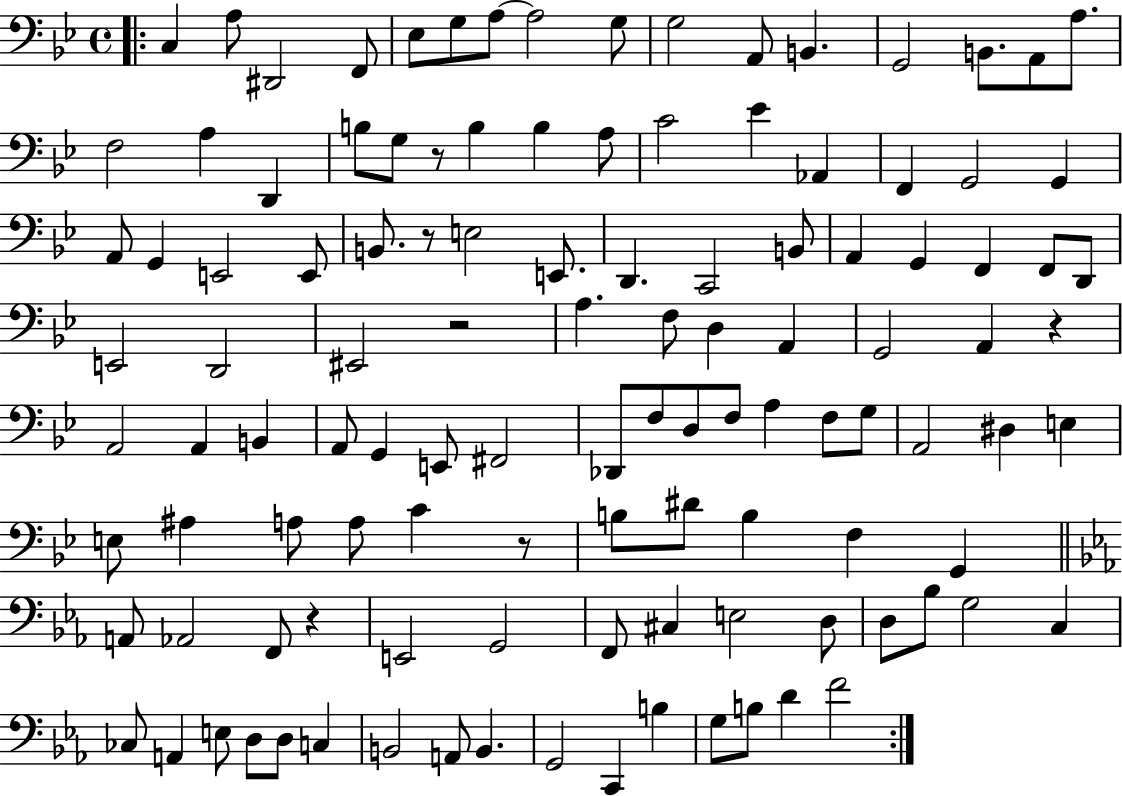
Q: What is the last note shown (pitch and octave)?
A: F4